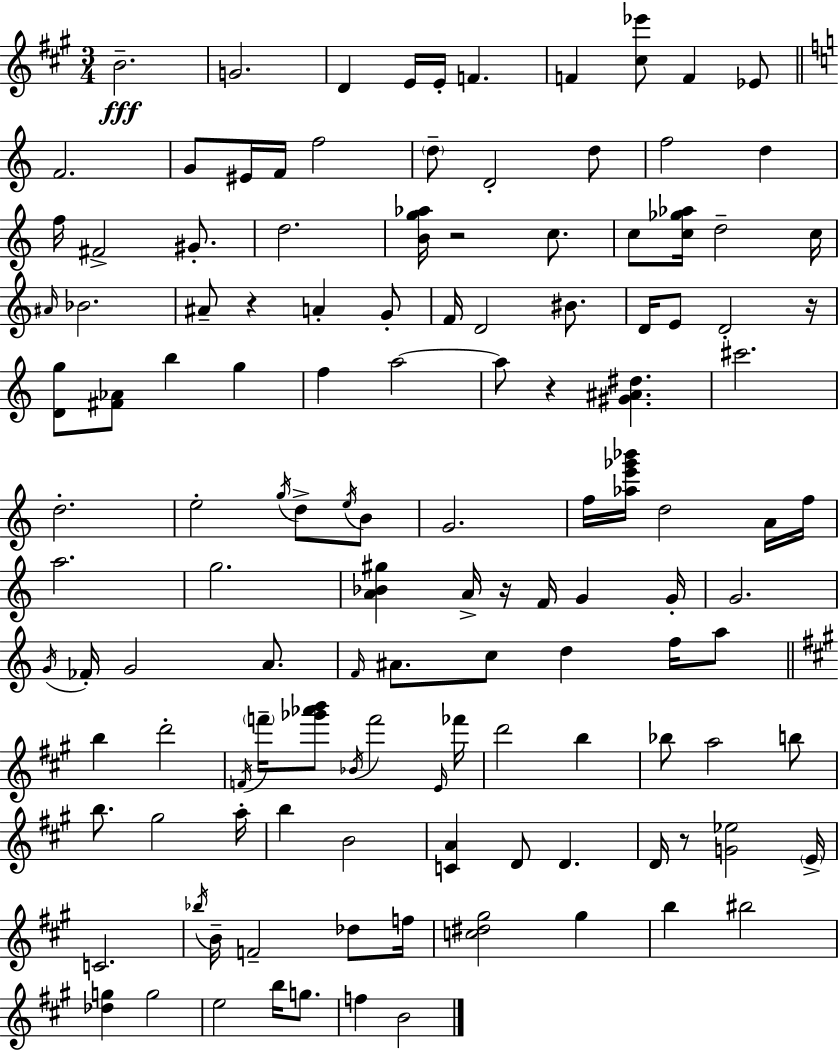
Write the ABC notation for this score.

X:1
T:
M:3/4
L:1/8
K:A
!fff!!tenuto!B6 | =G6 | D2 E/2 .E/2 =F3 | =F2 [c_e'] =F2 _E ||
K:Am
F6 | G ^E/2 F/2 f4 | !tenuto!d .D4 d | f4 d2 |
f/2 !accent!^F4 .^G3/2 | d6 | [Bg_a]/2 z4 c3/2 | c [c_g_a]/2 !tenuto!d4 c/2 |
{^A/2} _B6 | !tenuto!^A z2 .=A2 .G | F/2 D4 ^B3/2 | D/2 E .D4 z/2 |
[Dg] [^F_A] b2 g2 | f2 a4- | a z2 [^G^A^d]3 | ^c'6 |
.d6 | .e4 {/g/2} !accent!d {/e/2} B | G6 | f/2 [_ae'_g'_b']/2 d4 =A/2 f/2 |
a6 | g6 | [A_B^g]2 !accent!A/2 z/2 F/2 =G2 .=G/2 | G6 |
{/G/2} ._F/2 G4 A3/2 | {F/2} ^A3/2 c d2 f/2 =a ||
K:A
b2 .d'4 | {/=F/2} !tenuto!=f'/2 [_g'_a'b'] {/_B/2} =f'4 {E/2} _f'/2 | d'4 b2 | _b a4 =b |
b3/2 g4 .a/2 | b2 B4 | [=CA]2 D D3 | D/2 z [=G_e]4 !accent!=E/2 |
=C6 | {/_b/2} !tenuto!=B/2 !tenuto!=F4 _d =f/2 | [=c^dg]4 g2 | b2 ^b4 |
[_d=g]2 =g4 | e4 b/2 =g3/2 | =f2 B4 |]